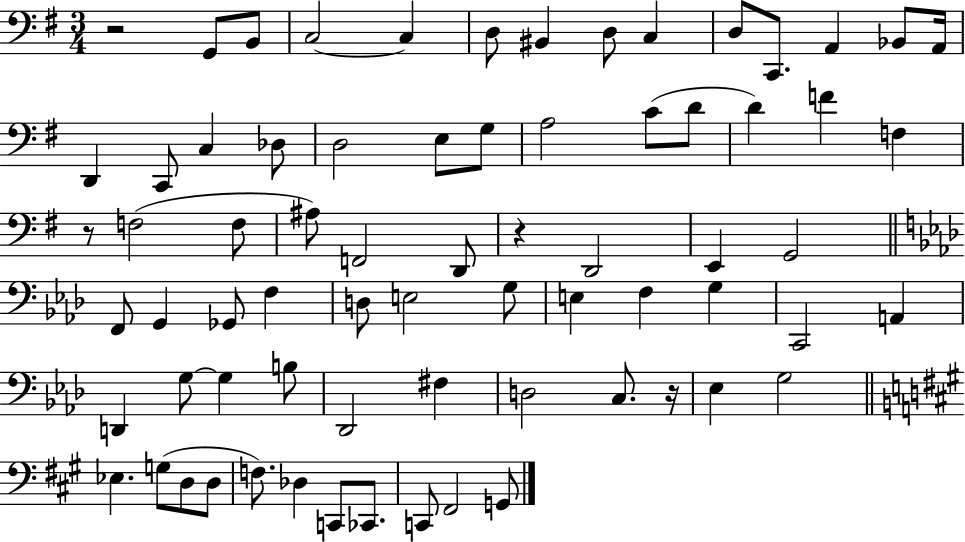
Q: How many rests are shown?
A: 4